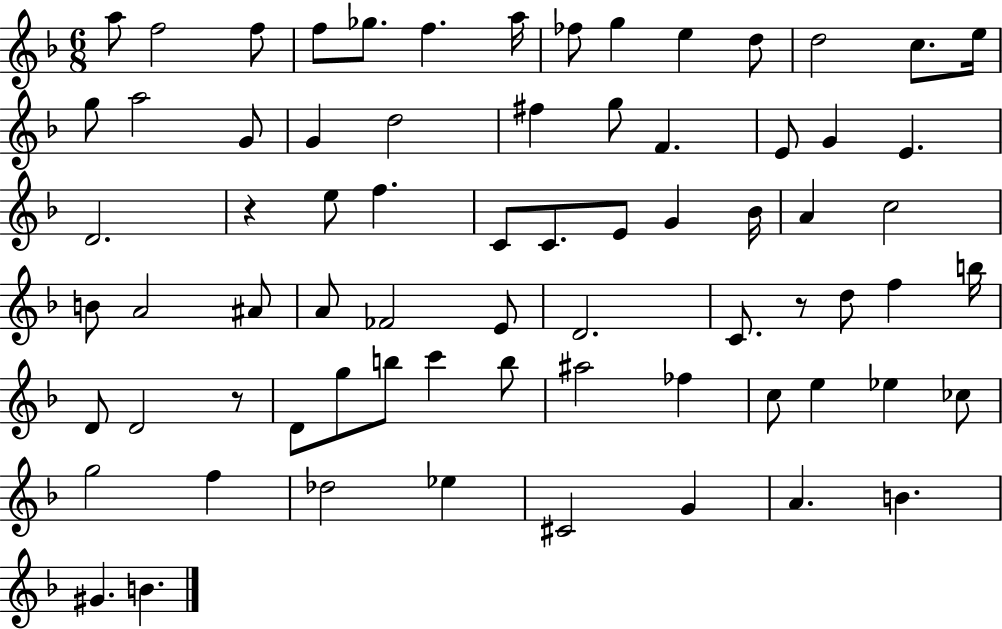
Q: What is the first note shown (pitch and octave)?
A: A5